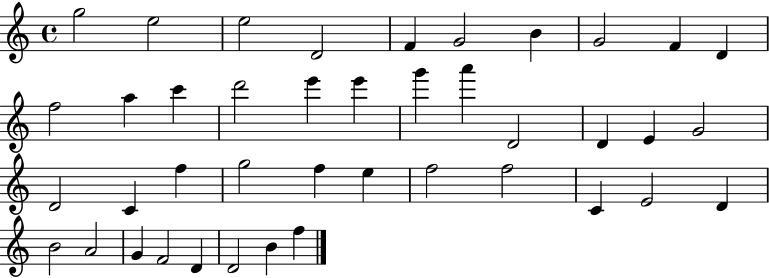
G5/h E5/h E5/h D4/h F4/q G4/h B4/q G4/h F4/q D4/q F5/h A5/q C6/q D6/h E6/q E6/q G6/q A6/q D4/h D4/q E4/q G4/h D4/h C4/q F5/q G5/h F5/q E5/q F5/h F5/h C4/q E4/h D4/q B4/h A4/h G4/q F4/h D4/q D4/h B4/q F5/q